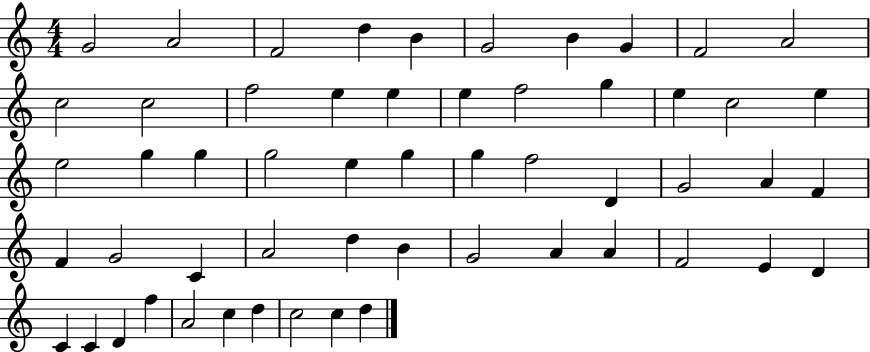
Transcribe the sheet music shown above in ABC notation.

X:1
T:
M:4/4
L:1/8
K:C
G4 A4 | F4 d2 B2 | G4 B2 G2 | F4 A4 |
c4 c4 | f4 e2 e2 | e2 f4 g2 | e2 c4 e2 |
e4 g2 g2 | g4 e2 g2 | g2 f4 D2 | G4 A2 F2 |
F2 G4 C2 | A4 d2 B2 | G4 A2 A2 | F4 E2 D2 |
C2 C2 D2 f2 | A4 c2 d2 | c4 c2 d2 |]